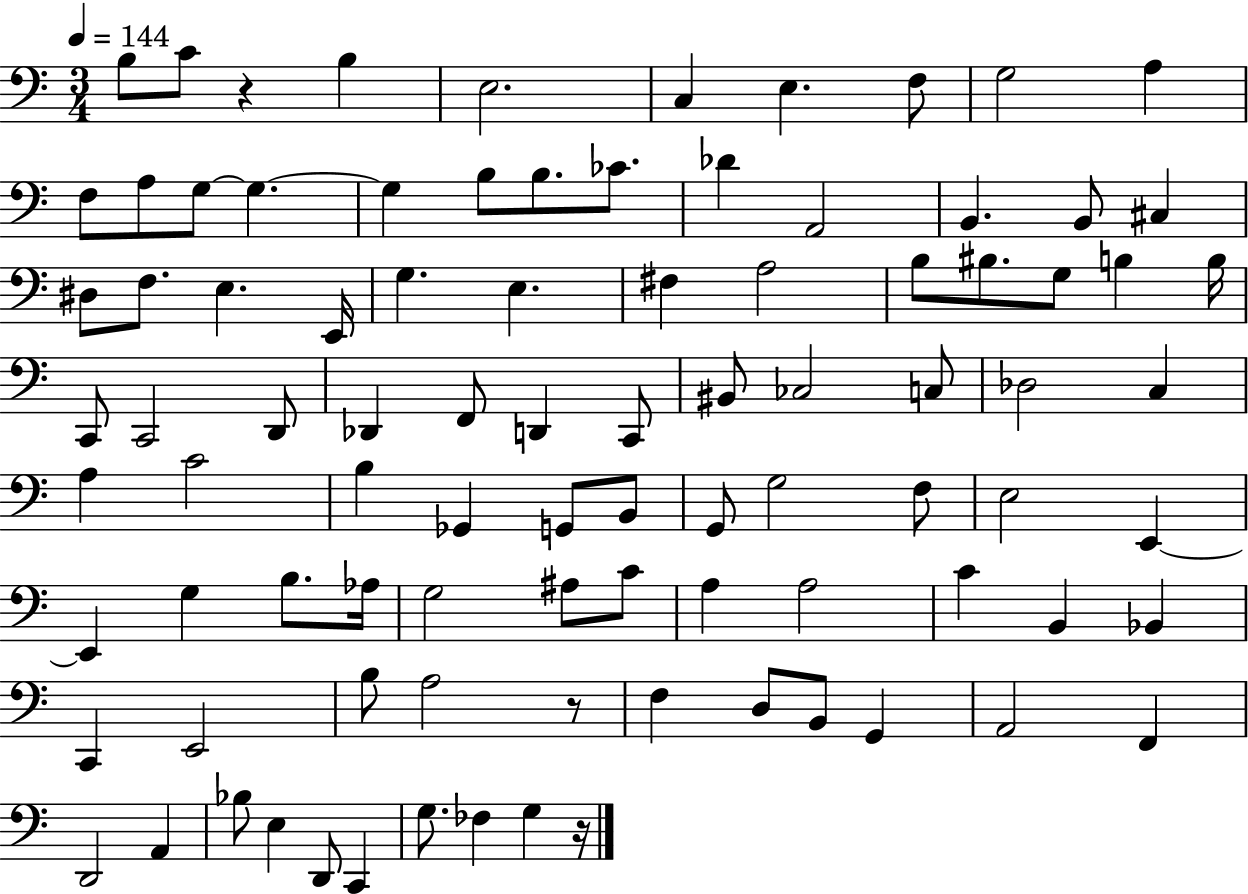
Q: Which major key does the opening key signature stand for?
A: C major